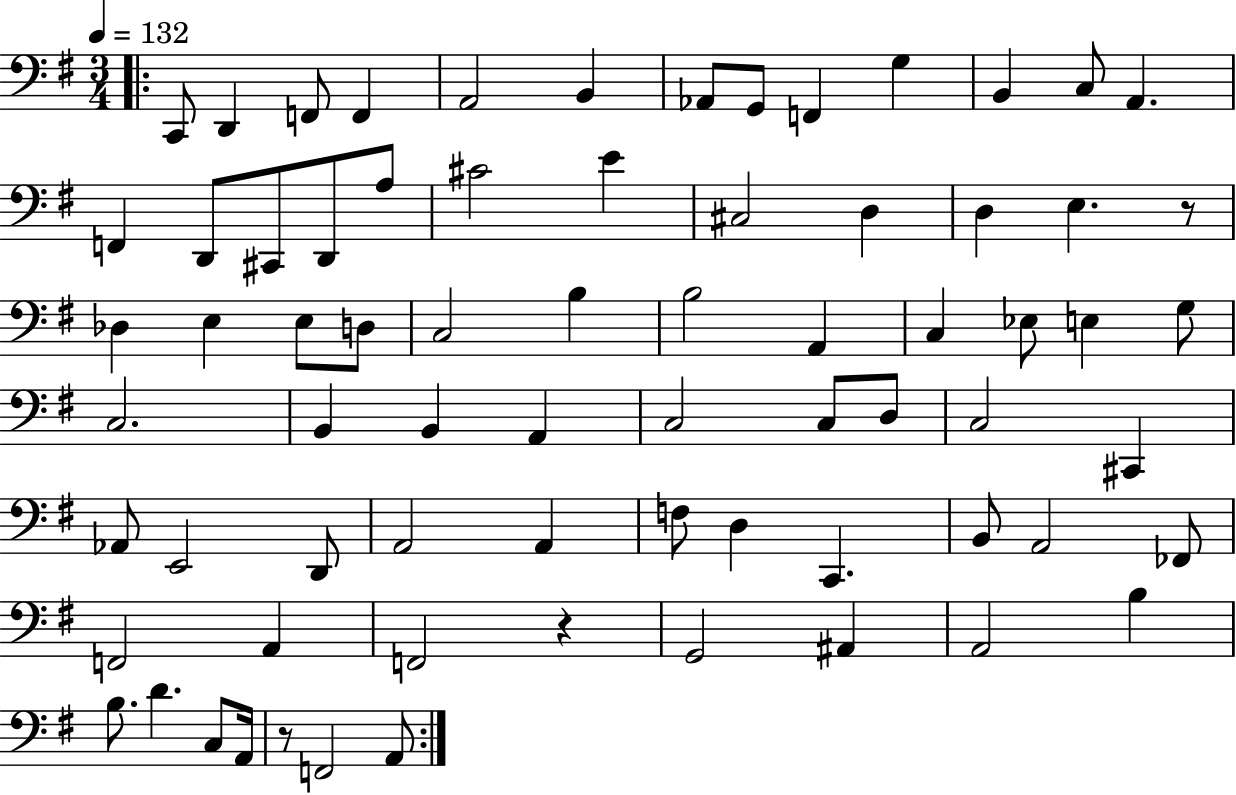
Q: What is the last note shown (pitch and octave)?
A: A2